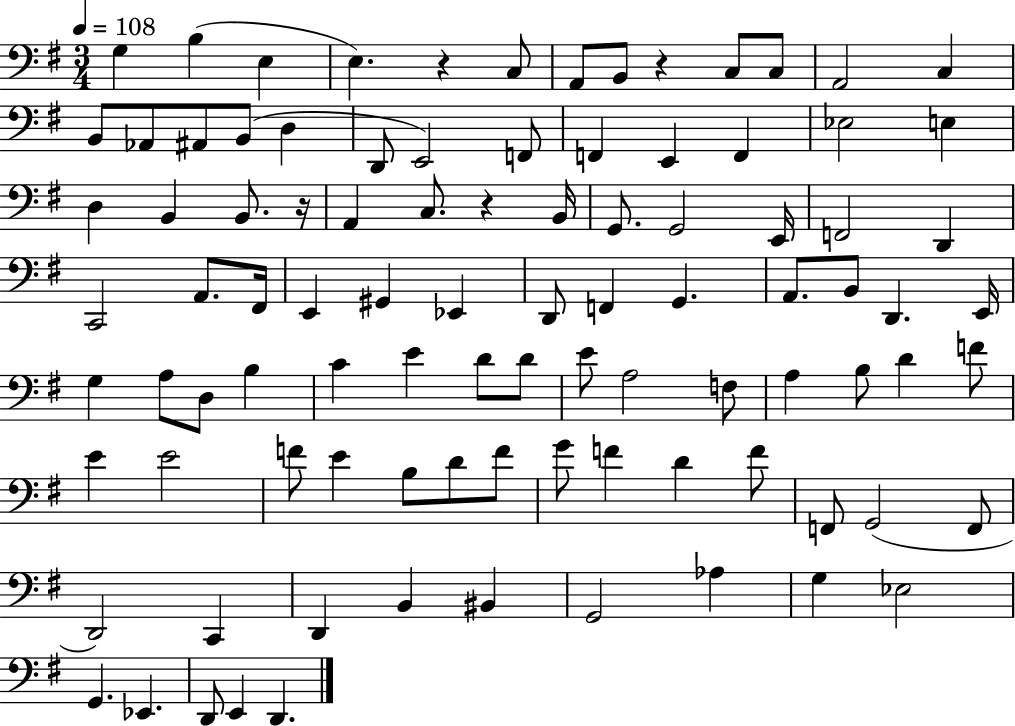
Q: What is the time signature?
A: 3/4